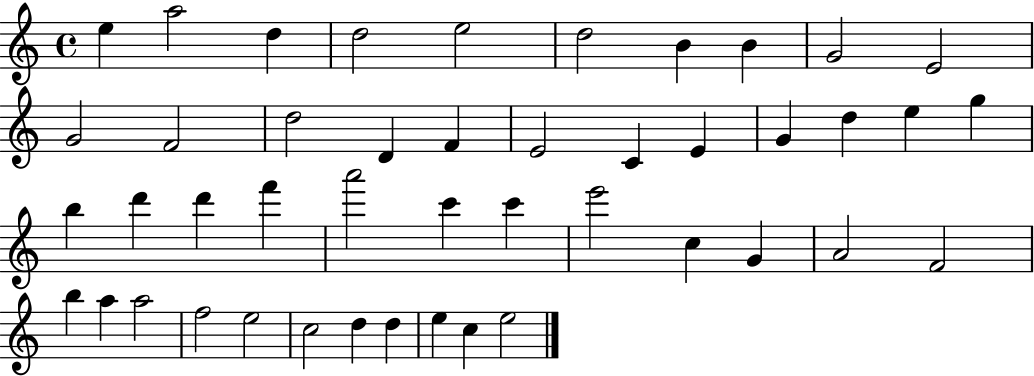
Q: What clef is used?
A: treble